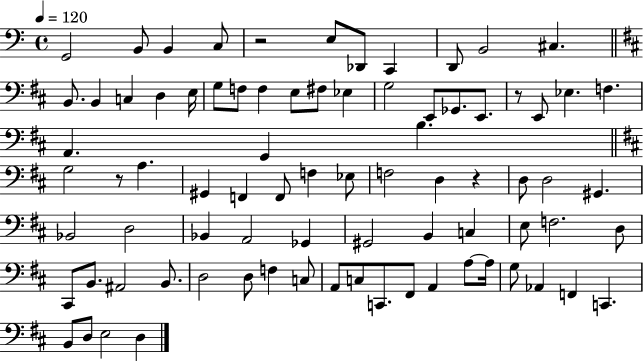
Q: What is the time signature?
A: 4/4